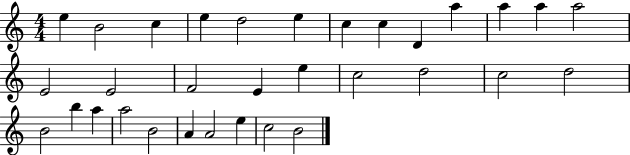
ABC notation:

X:1
T:
M:4/4
L:1/8
K:C
e2 B4 c2 | e2 d4 e2 | c2 c2 D2 a2 | a2 a2 a4 |
E4 E4 | F4 E2 e2 | c4 d4 | c4 d4 |
B4 b2 a2 | a4 B4 | A2 A4 e2 | c4 B4 |]